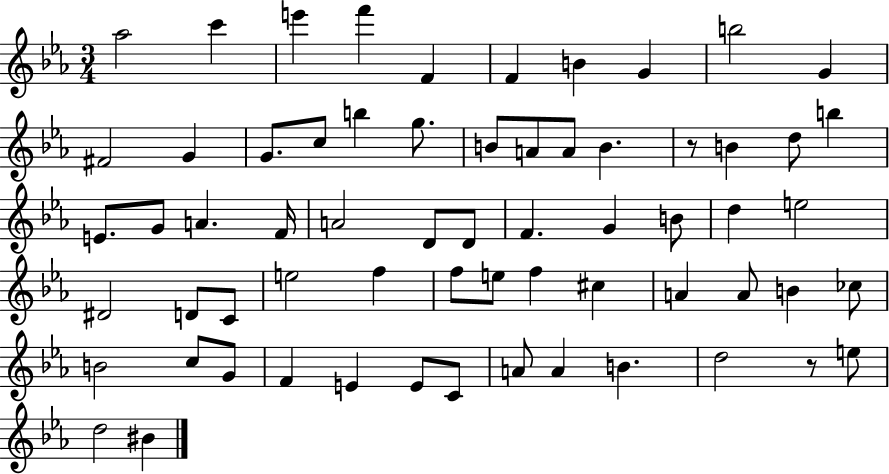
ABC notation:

X:1
T:
M:3/4
L:1/8
K:Eb
a4 c'2 | =e'2 f'2 F2 | F2 =B2 G2 | =b4 G2 |
^F4 G2 | G3/2 c =b2 g3/2 | =B =A =A =B3 | z =B2 d =b2 |
=E3/2 G =A3 F/2 | =A4 D D | F3 G2 =B | d2 =e4 |
^D4 =D C | =e4 f2 | f =e f2 ^c2 | =A2 =A =B2 _c |
=B4 c G | F2 =E2 =E C | =A =A2 =B3 | d4 z =e |
d4 ^B2 |]